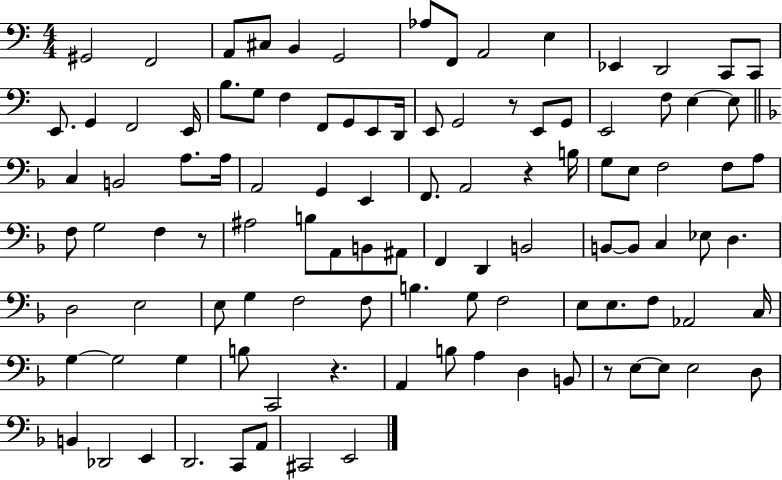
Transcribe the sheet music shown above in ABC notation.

X:1
T:
M:4/4
L:1/8
K:C clef=bass
^G,,4 F,,4 | A,, ^C, B,,2 G,,4 | _A, F,, =A,,4 E,2 | _E,,2 D,,4 C,, C,, |
E,,3/2 G,,2 F,,4 E,,/2 | B,3/2 G, F,2 F,, G,, E,, D,,/2 | E,, G,,4 z E,, G,, | E,,4 F, E,2- E, ||
K:Dm clef=bass
C,2 =B,,4 A,3/2 A,/2 | A,,4 G,,2 E,,2 | F,,3/2 A,,4 z2 =B,/2 | G, E, F,4 F, A, |
F, G,4 F,2 z | ^A,4 =B, =A,, =B,, ^A,, | F,,2 D,,2 =B,,4 | =B,,- =B,, C,2 _E, D,3 |
D,4 E,4 | E, G,2 F,4 F, | =B,3 G, F,4 | E, E,3/2 F, _A,,4 C,/2 |
G,2- G,4 G,2 | =B, C,,4 z3 | A,,2 =B, A,2 D,2 =B,, | z E,- E, E,4 D, |
=B,,2 _D,,4 E,,2 | D,,6 C,, A,, | ^C,,4 E,,4 |]